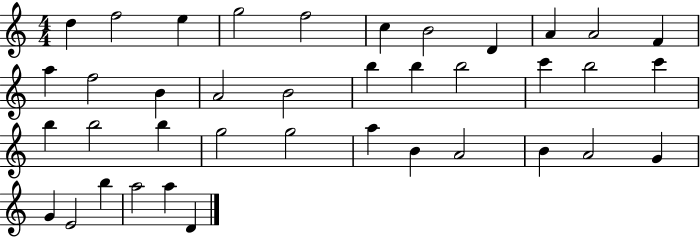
X:1
T:
M:4/4
L:1/8
K:C
d2 f4 e2 | g4 f4 | c2 B4 D2 | A2 A4 F2 |
a2 f4 B2 | A4 B4 | b2 b2 b4 | c'2 b4 c'2 |
b2 b4 b2 | g4 g4 | a2 B2 A4 | B2 A4 G2 |
G2 E4 b2 | a4 a2 D2 |]